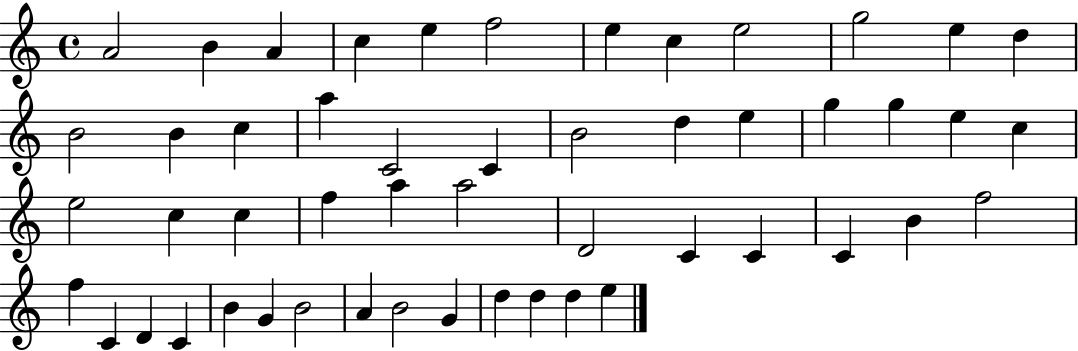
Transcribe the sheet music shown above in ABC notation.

X:1
T:
M:C
L:1/8
K:C
A4 B2 A2 | c2 e2 f4 | e2 c2 e4 | g4 e2 d2 |
B4 B2 c2 | a2 C4 C2 | B4 d2 e2 | g2 g2 e2 c2 |
e4 c2 c2 | f2 a2 a4 | D4 C2 C2 | C2 B2 f4 |
f2 C2 D2 C2 | B2 G2 B4 | A2 B4 G2 | d2 d2 d2 e2 |]